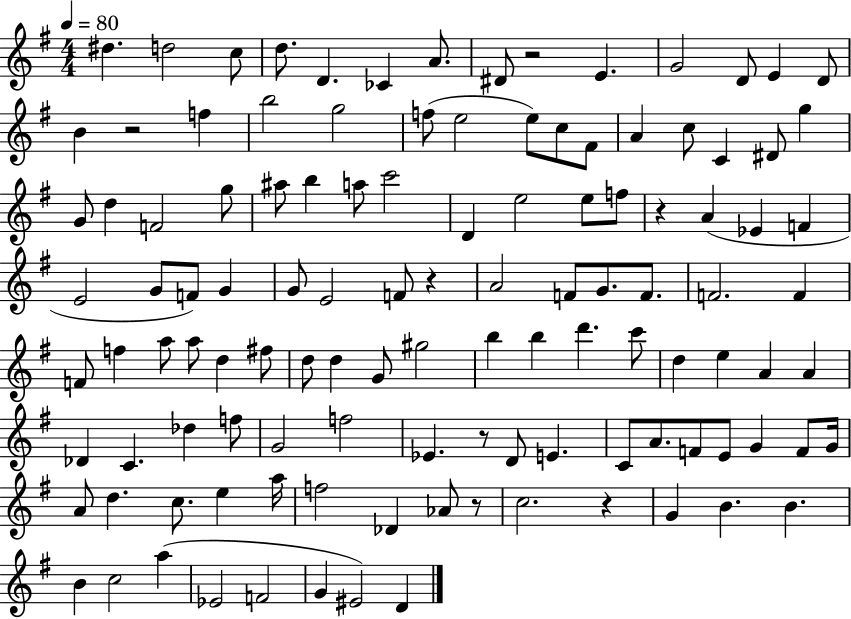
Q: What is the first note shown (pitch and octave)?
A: D#5